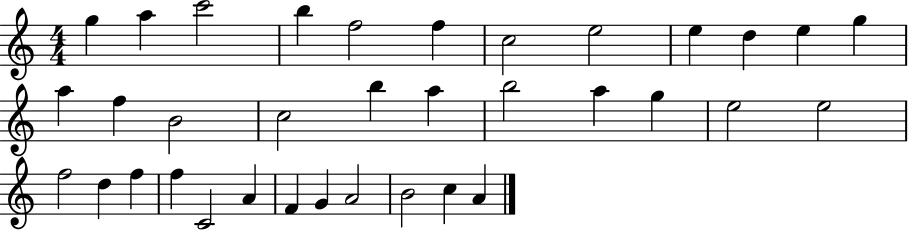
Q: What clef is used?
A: treble